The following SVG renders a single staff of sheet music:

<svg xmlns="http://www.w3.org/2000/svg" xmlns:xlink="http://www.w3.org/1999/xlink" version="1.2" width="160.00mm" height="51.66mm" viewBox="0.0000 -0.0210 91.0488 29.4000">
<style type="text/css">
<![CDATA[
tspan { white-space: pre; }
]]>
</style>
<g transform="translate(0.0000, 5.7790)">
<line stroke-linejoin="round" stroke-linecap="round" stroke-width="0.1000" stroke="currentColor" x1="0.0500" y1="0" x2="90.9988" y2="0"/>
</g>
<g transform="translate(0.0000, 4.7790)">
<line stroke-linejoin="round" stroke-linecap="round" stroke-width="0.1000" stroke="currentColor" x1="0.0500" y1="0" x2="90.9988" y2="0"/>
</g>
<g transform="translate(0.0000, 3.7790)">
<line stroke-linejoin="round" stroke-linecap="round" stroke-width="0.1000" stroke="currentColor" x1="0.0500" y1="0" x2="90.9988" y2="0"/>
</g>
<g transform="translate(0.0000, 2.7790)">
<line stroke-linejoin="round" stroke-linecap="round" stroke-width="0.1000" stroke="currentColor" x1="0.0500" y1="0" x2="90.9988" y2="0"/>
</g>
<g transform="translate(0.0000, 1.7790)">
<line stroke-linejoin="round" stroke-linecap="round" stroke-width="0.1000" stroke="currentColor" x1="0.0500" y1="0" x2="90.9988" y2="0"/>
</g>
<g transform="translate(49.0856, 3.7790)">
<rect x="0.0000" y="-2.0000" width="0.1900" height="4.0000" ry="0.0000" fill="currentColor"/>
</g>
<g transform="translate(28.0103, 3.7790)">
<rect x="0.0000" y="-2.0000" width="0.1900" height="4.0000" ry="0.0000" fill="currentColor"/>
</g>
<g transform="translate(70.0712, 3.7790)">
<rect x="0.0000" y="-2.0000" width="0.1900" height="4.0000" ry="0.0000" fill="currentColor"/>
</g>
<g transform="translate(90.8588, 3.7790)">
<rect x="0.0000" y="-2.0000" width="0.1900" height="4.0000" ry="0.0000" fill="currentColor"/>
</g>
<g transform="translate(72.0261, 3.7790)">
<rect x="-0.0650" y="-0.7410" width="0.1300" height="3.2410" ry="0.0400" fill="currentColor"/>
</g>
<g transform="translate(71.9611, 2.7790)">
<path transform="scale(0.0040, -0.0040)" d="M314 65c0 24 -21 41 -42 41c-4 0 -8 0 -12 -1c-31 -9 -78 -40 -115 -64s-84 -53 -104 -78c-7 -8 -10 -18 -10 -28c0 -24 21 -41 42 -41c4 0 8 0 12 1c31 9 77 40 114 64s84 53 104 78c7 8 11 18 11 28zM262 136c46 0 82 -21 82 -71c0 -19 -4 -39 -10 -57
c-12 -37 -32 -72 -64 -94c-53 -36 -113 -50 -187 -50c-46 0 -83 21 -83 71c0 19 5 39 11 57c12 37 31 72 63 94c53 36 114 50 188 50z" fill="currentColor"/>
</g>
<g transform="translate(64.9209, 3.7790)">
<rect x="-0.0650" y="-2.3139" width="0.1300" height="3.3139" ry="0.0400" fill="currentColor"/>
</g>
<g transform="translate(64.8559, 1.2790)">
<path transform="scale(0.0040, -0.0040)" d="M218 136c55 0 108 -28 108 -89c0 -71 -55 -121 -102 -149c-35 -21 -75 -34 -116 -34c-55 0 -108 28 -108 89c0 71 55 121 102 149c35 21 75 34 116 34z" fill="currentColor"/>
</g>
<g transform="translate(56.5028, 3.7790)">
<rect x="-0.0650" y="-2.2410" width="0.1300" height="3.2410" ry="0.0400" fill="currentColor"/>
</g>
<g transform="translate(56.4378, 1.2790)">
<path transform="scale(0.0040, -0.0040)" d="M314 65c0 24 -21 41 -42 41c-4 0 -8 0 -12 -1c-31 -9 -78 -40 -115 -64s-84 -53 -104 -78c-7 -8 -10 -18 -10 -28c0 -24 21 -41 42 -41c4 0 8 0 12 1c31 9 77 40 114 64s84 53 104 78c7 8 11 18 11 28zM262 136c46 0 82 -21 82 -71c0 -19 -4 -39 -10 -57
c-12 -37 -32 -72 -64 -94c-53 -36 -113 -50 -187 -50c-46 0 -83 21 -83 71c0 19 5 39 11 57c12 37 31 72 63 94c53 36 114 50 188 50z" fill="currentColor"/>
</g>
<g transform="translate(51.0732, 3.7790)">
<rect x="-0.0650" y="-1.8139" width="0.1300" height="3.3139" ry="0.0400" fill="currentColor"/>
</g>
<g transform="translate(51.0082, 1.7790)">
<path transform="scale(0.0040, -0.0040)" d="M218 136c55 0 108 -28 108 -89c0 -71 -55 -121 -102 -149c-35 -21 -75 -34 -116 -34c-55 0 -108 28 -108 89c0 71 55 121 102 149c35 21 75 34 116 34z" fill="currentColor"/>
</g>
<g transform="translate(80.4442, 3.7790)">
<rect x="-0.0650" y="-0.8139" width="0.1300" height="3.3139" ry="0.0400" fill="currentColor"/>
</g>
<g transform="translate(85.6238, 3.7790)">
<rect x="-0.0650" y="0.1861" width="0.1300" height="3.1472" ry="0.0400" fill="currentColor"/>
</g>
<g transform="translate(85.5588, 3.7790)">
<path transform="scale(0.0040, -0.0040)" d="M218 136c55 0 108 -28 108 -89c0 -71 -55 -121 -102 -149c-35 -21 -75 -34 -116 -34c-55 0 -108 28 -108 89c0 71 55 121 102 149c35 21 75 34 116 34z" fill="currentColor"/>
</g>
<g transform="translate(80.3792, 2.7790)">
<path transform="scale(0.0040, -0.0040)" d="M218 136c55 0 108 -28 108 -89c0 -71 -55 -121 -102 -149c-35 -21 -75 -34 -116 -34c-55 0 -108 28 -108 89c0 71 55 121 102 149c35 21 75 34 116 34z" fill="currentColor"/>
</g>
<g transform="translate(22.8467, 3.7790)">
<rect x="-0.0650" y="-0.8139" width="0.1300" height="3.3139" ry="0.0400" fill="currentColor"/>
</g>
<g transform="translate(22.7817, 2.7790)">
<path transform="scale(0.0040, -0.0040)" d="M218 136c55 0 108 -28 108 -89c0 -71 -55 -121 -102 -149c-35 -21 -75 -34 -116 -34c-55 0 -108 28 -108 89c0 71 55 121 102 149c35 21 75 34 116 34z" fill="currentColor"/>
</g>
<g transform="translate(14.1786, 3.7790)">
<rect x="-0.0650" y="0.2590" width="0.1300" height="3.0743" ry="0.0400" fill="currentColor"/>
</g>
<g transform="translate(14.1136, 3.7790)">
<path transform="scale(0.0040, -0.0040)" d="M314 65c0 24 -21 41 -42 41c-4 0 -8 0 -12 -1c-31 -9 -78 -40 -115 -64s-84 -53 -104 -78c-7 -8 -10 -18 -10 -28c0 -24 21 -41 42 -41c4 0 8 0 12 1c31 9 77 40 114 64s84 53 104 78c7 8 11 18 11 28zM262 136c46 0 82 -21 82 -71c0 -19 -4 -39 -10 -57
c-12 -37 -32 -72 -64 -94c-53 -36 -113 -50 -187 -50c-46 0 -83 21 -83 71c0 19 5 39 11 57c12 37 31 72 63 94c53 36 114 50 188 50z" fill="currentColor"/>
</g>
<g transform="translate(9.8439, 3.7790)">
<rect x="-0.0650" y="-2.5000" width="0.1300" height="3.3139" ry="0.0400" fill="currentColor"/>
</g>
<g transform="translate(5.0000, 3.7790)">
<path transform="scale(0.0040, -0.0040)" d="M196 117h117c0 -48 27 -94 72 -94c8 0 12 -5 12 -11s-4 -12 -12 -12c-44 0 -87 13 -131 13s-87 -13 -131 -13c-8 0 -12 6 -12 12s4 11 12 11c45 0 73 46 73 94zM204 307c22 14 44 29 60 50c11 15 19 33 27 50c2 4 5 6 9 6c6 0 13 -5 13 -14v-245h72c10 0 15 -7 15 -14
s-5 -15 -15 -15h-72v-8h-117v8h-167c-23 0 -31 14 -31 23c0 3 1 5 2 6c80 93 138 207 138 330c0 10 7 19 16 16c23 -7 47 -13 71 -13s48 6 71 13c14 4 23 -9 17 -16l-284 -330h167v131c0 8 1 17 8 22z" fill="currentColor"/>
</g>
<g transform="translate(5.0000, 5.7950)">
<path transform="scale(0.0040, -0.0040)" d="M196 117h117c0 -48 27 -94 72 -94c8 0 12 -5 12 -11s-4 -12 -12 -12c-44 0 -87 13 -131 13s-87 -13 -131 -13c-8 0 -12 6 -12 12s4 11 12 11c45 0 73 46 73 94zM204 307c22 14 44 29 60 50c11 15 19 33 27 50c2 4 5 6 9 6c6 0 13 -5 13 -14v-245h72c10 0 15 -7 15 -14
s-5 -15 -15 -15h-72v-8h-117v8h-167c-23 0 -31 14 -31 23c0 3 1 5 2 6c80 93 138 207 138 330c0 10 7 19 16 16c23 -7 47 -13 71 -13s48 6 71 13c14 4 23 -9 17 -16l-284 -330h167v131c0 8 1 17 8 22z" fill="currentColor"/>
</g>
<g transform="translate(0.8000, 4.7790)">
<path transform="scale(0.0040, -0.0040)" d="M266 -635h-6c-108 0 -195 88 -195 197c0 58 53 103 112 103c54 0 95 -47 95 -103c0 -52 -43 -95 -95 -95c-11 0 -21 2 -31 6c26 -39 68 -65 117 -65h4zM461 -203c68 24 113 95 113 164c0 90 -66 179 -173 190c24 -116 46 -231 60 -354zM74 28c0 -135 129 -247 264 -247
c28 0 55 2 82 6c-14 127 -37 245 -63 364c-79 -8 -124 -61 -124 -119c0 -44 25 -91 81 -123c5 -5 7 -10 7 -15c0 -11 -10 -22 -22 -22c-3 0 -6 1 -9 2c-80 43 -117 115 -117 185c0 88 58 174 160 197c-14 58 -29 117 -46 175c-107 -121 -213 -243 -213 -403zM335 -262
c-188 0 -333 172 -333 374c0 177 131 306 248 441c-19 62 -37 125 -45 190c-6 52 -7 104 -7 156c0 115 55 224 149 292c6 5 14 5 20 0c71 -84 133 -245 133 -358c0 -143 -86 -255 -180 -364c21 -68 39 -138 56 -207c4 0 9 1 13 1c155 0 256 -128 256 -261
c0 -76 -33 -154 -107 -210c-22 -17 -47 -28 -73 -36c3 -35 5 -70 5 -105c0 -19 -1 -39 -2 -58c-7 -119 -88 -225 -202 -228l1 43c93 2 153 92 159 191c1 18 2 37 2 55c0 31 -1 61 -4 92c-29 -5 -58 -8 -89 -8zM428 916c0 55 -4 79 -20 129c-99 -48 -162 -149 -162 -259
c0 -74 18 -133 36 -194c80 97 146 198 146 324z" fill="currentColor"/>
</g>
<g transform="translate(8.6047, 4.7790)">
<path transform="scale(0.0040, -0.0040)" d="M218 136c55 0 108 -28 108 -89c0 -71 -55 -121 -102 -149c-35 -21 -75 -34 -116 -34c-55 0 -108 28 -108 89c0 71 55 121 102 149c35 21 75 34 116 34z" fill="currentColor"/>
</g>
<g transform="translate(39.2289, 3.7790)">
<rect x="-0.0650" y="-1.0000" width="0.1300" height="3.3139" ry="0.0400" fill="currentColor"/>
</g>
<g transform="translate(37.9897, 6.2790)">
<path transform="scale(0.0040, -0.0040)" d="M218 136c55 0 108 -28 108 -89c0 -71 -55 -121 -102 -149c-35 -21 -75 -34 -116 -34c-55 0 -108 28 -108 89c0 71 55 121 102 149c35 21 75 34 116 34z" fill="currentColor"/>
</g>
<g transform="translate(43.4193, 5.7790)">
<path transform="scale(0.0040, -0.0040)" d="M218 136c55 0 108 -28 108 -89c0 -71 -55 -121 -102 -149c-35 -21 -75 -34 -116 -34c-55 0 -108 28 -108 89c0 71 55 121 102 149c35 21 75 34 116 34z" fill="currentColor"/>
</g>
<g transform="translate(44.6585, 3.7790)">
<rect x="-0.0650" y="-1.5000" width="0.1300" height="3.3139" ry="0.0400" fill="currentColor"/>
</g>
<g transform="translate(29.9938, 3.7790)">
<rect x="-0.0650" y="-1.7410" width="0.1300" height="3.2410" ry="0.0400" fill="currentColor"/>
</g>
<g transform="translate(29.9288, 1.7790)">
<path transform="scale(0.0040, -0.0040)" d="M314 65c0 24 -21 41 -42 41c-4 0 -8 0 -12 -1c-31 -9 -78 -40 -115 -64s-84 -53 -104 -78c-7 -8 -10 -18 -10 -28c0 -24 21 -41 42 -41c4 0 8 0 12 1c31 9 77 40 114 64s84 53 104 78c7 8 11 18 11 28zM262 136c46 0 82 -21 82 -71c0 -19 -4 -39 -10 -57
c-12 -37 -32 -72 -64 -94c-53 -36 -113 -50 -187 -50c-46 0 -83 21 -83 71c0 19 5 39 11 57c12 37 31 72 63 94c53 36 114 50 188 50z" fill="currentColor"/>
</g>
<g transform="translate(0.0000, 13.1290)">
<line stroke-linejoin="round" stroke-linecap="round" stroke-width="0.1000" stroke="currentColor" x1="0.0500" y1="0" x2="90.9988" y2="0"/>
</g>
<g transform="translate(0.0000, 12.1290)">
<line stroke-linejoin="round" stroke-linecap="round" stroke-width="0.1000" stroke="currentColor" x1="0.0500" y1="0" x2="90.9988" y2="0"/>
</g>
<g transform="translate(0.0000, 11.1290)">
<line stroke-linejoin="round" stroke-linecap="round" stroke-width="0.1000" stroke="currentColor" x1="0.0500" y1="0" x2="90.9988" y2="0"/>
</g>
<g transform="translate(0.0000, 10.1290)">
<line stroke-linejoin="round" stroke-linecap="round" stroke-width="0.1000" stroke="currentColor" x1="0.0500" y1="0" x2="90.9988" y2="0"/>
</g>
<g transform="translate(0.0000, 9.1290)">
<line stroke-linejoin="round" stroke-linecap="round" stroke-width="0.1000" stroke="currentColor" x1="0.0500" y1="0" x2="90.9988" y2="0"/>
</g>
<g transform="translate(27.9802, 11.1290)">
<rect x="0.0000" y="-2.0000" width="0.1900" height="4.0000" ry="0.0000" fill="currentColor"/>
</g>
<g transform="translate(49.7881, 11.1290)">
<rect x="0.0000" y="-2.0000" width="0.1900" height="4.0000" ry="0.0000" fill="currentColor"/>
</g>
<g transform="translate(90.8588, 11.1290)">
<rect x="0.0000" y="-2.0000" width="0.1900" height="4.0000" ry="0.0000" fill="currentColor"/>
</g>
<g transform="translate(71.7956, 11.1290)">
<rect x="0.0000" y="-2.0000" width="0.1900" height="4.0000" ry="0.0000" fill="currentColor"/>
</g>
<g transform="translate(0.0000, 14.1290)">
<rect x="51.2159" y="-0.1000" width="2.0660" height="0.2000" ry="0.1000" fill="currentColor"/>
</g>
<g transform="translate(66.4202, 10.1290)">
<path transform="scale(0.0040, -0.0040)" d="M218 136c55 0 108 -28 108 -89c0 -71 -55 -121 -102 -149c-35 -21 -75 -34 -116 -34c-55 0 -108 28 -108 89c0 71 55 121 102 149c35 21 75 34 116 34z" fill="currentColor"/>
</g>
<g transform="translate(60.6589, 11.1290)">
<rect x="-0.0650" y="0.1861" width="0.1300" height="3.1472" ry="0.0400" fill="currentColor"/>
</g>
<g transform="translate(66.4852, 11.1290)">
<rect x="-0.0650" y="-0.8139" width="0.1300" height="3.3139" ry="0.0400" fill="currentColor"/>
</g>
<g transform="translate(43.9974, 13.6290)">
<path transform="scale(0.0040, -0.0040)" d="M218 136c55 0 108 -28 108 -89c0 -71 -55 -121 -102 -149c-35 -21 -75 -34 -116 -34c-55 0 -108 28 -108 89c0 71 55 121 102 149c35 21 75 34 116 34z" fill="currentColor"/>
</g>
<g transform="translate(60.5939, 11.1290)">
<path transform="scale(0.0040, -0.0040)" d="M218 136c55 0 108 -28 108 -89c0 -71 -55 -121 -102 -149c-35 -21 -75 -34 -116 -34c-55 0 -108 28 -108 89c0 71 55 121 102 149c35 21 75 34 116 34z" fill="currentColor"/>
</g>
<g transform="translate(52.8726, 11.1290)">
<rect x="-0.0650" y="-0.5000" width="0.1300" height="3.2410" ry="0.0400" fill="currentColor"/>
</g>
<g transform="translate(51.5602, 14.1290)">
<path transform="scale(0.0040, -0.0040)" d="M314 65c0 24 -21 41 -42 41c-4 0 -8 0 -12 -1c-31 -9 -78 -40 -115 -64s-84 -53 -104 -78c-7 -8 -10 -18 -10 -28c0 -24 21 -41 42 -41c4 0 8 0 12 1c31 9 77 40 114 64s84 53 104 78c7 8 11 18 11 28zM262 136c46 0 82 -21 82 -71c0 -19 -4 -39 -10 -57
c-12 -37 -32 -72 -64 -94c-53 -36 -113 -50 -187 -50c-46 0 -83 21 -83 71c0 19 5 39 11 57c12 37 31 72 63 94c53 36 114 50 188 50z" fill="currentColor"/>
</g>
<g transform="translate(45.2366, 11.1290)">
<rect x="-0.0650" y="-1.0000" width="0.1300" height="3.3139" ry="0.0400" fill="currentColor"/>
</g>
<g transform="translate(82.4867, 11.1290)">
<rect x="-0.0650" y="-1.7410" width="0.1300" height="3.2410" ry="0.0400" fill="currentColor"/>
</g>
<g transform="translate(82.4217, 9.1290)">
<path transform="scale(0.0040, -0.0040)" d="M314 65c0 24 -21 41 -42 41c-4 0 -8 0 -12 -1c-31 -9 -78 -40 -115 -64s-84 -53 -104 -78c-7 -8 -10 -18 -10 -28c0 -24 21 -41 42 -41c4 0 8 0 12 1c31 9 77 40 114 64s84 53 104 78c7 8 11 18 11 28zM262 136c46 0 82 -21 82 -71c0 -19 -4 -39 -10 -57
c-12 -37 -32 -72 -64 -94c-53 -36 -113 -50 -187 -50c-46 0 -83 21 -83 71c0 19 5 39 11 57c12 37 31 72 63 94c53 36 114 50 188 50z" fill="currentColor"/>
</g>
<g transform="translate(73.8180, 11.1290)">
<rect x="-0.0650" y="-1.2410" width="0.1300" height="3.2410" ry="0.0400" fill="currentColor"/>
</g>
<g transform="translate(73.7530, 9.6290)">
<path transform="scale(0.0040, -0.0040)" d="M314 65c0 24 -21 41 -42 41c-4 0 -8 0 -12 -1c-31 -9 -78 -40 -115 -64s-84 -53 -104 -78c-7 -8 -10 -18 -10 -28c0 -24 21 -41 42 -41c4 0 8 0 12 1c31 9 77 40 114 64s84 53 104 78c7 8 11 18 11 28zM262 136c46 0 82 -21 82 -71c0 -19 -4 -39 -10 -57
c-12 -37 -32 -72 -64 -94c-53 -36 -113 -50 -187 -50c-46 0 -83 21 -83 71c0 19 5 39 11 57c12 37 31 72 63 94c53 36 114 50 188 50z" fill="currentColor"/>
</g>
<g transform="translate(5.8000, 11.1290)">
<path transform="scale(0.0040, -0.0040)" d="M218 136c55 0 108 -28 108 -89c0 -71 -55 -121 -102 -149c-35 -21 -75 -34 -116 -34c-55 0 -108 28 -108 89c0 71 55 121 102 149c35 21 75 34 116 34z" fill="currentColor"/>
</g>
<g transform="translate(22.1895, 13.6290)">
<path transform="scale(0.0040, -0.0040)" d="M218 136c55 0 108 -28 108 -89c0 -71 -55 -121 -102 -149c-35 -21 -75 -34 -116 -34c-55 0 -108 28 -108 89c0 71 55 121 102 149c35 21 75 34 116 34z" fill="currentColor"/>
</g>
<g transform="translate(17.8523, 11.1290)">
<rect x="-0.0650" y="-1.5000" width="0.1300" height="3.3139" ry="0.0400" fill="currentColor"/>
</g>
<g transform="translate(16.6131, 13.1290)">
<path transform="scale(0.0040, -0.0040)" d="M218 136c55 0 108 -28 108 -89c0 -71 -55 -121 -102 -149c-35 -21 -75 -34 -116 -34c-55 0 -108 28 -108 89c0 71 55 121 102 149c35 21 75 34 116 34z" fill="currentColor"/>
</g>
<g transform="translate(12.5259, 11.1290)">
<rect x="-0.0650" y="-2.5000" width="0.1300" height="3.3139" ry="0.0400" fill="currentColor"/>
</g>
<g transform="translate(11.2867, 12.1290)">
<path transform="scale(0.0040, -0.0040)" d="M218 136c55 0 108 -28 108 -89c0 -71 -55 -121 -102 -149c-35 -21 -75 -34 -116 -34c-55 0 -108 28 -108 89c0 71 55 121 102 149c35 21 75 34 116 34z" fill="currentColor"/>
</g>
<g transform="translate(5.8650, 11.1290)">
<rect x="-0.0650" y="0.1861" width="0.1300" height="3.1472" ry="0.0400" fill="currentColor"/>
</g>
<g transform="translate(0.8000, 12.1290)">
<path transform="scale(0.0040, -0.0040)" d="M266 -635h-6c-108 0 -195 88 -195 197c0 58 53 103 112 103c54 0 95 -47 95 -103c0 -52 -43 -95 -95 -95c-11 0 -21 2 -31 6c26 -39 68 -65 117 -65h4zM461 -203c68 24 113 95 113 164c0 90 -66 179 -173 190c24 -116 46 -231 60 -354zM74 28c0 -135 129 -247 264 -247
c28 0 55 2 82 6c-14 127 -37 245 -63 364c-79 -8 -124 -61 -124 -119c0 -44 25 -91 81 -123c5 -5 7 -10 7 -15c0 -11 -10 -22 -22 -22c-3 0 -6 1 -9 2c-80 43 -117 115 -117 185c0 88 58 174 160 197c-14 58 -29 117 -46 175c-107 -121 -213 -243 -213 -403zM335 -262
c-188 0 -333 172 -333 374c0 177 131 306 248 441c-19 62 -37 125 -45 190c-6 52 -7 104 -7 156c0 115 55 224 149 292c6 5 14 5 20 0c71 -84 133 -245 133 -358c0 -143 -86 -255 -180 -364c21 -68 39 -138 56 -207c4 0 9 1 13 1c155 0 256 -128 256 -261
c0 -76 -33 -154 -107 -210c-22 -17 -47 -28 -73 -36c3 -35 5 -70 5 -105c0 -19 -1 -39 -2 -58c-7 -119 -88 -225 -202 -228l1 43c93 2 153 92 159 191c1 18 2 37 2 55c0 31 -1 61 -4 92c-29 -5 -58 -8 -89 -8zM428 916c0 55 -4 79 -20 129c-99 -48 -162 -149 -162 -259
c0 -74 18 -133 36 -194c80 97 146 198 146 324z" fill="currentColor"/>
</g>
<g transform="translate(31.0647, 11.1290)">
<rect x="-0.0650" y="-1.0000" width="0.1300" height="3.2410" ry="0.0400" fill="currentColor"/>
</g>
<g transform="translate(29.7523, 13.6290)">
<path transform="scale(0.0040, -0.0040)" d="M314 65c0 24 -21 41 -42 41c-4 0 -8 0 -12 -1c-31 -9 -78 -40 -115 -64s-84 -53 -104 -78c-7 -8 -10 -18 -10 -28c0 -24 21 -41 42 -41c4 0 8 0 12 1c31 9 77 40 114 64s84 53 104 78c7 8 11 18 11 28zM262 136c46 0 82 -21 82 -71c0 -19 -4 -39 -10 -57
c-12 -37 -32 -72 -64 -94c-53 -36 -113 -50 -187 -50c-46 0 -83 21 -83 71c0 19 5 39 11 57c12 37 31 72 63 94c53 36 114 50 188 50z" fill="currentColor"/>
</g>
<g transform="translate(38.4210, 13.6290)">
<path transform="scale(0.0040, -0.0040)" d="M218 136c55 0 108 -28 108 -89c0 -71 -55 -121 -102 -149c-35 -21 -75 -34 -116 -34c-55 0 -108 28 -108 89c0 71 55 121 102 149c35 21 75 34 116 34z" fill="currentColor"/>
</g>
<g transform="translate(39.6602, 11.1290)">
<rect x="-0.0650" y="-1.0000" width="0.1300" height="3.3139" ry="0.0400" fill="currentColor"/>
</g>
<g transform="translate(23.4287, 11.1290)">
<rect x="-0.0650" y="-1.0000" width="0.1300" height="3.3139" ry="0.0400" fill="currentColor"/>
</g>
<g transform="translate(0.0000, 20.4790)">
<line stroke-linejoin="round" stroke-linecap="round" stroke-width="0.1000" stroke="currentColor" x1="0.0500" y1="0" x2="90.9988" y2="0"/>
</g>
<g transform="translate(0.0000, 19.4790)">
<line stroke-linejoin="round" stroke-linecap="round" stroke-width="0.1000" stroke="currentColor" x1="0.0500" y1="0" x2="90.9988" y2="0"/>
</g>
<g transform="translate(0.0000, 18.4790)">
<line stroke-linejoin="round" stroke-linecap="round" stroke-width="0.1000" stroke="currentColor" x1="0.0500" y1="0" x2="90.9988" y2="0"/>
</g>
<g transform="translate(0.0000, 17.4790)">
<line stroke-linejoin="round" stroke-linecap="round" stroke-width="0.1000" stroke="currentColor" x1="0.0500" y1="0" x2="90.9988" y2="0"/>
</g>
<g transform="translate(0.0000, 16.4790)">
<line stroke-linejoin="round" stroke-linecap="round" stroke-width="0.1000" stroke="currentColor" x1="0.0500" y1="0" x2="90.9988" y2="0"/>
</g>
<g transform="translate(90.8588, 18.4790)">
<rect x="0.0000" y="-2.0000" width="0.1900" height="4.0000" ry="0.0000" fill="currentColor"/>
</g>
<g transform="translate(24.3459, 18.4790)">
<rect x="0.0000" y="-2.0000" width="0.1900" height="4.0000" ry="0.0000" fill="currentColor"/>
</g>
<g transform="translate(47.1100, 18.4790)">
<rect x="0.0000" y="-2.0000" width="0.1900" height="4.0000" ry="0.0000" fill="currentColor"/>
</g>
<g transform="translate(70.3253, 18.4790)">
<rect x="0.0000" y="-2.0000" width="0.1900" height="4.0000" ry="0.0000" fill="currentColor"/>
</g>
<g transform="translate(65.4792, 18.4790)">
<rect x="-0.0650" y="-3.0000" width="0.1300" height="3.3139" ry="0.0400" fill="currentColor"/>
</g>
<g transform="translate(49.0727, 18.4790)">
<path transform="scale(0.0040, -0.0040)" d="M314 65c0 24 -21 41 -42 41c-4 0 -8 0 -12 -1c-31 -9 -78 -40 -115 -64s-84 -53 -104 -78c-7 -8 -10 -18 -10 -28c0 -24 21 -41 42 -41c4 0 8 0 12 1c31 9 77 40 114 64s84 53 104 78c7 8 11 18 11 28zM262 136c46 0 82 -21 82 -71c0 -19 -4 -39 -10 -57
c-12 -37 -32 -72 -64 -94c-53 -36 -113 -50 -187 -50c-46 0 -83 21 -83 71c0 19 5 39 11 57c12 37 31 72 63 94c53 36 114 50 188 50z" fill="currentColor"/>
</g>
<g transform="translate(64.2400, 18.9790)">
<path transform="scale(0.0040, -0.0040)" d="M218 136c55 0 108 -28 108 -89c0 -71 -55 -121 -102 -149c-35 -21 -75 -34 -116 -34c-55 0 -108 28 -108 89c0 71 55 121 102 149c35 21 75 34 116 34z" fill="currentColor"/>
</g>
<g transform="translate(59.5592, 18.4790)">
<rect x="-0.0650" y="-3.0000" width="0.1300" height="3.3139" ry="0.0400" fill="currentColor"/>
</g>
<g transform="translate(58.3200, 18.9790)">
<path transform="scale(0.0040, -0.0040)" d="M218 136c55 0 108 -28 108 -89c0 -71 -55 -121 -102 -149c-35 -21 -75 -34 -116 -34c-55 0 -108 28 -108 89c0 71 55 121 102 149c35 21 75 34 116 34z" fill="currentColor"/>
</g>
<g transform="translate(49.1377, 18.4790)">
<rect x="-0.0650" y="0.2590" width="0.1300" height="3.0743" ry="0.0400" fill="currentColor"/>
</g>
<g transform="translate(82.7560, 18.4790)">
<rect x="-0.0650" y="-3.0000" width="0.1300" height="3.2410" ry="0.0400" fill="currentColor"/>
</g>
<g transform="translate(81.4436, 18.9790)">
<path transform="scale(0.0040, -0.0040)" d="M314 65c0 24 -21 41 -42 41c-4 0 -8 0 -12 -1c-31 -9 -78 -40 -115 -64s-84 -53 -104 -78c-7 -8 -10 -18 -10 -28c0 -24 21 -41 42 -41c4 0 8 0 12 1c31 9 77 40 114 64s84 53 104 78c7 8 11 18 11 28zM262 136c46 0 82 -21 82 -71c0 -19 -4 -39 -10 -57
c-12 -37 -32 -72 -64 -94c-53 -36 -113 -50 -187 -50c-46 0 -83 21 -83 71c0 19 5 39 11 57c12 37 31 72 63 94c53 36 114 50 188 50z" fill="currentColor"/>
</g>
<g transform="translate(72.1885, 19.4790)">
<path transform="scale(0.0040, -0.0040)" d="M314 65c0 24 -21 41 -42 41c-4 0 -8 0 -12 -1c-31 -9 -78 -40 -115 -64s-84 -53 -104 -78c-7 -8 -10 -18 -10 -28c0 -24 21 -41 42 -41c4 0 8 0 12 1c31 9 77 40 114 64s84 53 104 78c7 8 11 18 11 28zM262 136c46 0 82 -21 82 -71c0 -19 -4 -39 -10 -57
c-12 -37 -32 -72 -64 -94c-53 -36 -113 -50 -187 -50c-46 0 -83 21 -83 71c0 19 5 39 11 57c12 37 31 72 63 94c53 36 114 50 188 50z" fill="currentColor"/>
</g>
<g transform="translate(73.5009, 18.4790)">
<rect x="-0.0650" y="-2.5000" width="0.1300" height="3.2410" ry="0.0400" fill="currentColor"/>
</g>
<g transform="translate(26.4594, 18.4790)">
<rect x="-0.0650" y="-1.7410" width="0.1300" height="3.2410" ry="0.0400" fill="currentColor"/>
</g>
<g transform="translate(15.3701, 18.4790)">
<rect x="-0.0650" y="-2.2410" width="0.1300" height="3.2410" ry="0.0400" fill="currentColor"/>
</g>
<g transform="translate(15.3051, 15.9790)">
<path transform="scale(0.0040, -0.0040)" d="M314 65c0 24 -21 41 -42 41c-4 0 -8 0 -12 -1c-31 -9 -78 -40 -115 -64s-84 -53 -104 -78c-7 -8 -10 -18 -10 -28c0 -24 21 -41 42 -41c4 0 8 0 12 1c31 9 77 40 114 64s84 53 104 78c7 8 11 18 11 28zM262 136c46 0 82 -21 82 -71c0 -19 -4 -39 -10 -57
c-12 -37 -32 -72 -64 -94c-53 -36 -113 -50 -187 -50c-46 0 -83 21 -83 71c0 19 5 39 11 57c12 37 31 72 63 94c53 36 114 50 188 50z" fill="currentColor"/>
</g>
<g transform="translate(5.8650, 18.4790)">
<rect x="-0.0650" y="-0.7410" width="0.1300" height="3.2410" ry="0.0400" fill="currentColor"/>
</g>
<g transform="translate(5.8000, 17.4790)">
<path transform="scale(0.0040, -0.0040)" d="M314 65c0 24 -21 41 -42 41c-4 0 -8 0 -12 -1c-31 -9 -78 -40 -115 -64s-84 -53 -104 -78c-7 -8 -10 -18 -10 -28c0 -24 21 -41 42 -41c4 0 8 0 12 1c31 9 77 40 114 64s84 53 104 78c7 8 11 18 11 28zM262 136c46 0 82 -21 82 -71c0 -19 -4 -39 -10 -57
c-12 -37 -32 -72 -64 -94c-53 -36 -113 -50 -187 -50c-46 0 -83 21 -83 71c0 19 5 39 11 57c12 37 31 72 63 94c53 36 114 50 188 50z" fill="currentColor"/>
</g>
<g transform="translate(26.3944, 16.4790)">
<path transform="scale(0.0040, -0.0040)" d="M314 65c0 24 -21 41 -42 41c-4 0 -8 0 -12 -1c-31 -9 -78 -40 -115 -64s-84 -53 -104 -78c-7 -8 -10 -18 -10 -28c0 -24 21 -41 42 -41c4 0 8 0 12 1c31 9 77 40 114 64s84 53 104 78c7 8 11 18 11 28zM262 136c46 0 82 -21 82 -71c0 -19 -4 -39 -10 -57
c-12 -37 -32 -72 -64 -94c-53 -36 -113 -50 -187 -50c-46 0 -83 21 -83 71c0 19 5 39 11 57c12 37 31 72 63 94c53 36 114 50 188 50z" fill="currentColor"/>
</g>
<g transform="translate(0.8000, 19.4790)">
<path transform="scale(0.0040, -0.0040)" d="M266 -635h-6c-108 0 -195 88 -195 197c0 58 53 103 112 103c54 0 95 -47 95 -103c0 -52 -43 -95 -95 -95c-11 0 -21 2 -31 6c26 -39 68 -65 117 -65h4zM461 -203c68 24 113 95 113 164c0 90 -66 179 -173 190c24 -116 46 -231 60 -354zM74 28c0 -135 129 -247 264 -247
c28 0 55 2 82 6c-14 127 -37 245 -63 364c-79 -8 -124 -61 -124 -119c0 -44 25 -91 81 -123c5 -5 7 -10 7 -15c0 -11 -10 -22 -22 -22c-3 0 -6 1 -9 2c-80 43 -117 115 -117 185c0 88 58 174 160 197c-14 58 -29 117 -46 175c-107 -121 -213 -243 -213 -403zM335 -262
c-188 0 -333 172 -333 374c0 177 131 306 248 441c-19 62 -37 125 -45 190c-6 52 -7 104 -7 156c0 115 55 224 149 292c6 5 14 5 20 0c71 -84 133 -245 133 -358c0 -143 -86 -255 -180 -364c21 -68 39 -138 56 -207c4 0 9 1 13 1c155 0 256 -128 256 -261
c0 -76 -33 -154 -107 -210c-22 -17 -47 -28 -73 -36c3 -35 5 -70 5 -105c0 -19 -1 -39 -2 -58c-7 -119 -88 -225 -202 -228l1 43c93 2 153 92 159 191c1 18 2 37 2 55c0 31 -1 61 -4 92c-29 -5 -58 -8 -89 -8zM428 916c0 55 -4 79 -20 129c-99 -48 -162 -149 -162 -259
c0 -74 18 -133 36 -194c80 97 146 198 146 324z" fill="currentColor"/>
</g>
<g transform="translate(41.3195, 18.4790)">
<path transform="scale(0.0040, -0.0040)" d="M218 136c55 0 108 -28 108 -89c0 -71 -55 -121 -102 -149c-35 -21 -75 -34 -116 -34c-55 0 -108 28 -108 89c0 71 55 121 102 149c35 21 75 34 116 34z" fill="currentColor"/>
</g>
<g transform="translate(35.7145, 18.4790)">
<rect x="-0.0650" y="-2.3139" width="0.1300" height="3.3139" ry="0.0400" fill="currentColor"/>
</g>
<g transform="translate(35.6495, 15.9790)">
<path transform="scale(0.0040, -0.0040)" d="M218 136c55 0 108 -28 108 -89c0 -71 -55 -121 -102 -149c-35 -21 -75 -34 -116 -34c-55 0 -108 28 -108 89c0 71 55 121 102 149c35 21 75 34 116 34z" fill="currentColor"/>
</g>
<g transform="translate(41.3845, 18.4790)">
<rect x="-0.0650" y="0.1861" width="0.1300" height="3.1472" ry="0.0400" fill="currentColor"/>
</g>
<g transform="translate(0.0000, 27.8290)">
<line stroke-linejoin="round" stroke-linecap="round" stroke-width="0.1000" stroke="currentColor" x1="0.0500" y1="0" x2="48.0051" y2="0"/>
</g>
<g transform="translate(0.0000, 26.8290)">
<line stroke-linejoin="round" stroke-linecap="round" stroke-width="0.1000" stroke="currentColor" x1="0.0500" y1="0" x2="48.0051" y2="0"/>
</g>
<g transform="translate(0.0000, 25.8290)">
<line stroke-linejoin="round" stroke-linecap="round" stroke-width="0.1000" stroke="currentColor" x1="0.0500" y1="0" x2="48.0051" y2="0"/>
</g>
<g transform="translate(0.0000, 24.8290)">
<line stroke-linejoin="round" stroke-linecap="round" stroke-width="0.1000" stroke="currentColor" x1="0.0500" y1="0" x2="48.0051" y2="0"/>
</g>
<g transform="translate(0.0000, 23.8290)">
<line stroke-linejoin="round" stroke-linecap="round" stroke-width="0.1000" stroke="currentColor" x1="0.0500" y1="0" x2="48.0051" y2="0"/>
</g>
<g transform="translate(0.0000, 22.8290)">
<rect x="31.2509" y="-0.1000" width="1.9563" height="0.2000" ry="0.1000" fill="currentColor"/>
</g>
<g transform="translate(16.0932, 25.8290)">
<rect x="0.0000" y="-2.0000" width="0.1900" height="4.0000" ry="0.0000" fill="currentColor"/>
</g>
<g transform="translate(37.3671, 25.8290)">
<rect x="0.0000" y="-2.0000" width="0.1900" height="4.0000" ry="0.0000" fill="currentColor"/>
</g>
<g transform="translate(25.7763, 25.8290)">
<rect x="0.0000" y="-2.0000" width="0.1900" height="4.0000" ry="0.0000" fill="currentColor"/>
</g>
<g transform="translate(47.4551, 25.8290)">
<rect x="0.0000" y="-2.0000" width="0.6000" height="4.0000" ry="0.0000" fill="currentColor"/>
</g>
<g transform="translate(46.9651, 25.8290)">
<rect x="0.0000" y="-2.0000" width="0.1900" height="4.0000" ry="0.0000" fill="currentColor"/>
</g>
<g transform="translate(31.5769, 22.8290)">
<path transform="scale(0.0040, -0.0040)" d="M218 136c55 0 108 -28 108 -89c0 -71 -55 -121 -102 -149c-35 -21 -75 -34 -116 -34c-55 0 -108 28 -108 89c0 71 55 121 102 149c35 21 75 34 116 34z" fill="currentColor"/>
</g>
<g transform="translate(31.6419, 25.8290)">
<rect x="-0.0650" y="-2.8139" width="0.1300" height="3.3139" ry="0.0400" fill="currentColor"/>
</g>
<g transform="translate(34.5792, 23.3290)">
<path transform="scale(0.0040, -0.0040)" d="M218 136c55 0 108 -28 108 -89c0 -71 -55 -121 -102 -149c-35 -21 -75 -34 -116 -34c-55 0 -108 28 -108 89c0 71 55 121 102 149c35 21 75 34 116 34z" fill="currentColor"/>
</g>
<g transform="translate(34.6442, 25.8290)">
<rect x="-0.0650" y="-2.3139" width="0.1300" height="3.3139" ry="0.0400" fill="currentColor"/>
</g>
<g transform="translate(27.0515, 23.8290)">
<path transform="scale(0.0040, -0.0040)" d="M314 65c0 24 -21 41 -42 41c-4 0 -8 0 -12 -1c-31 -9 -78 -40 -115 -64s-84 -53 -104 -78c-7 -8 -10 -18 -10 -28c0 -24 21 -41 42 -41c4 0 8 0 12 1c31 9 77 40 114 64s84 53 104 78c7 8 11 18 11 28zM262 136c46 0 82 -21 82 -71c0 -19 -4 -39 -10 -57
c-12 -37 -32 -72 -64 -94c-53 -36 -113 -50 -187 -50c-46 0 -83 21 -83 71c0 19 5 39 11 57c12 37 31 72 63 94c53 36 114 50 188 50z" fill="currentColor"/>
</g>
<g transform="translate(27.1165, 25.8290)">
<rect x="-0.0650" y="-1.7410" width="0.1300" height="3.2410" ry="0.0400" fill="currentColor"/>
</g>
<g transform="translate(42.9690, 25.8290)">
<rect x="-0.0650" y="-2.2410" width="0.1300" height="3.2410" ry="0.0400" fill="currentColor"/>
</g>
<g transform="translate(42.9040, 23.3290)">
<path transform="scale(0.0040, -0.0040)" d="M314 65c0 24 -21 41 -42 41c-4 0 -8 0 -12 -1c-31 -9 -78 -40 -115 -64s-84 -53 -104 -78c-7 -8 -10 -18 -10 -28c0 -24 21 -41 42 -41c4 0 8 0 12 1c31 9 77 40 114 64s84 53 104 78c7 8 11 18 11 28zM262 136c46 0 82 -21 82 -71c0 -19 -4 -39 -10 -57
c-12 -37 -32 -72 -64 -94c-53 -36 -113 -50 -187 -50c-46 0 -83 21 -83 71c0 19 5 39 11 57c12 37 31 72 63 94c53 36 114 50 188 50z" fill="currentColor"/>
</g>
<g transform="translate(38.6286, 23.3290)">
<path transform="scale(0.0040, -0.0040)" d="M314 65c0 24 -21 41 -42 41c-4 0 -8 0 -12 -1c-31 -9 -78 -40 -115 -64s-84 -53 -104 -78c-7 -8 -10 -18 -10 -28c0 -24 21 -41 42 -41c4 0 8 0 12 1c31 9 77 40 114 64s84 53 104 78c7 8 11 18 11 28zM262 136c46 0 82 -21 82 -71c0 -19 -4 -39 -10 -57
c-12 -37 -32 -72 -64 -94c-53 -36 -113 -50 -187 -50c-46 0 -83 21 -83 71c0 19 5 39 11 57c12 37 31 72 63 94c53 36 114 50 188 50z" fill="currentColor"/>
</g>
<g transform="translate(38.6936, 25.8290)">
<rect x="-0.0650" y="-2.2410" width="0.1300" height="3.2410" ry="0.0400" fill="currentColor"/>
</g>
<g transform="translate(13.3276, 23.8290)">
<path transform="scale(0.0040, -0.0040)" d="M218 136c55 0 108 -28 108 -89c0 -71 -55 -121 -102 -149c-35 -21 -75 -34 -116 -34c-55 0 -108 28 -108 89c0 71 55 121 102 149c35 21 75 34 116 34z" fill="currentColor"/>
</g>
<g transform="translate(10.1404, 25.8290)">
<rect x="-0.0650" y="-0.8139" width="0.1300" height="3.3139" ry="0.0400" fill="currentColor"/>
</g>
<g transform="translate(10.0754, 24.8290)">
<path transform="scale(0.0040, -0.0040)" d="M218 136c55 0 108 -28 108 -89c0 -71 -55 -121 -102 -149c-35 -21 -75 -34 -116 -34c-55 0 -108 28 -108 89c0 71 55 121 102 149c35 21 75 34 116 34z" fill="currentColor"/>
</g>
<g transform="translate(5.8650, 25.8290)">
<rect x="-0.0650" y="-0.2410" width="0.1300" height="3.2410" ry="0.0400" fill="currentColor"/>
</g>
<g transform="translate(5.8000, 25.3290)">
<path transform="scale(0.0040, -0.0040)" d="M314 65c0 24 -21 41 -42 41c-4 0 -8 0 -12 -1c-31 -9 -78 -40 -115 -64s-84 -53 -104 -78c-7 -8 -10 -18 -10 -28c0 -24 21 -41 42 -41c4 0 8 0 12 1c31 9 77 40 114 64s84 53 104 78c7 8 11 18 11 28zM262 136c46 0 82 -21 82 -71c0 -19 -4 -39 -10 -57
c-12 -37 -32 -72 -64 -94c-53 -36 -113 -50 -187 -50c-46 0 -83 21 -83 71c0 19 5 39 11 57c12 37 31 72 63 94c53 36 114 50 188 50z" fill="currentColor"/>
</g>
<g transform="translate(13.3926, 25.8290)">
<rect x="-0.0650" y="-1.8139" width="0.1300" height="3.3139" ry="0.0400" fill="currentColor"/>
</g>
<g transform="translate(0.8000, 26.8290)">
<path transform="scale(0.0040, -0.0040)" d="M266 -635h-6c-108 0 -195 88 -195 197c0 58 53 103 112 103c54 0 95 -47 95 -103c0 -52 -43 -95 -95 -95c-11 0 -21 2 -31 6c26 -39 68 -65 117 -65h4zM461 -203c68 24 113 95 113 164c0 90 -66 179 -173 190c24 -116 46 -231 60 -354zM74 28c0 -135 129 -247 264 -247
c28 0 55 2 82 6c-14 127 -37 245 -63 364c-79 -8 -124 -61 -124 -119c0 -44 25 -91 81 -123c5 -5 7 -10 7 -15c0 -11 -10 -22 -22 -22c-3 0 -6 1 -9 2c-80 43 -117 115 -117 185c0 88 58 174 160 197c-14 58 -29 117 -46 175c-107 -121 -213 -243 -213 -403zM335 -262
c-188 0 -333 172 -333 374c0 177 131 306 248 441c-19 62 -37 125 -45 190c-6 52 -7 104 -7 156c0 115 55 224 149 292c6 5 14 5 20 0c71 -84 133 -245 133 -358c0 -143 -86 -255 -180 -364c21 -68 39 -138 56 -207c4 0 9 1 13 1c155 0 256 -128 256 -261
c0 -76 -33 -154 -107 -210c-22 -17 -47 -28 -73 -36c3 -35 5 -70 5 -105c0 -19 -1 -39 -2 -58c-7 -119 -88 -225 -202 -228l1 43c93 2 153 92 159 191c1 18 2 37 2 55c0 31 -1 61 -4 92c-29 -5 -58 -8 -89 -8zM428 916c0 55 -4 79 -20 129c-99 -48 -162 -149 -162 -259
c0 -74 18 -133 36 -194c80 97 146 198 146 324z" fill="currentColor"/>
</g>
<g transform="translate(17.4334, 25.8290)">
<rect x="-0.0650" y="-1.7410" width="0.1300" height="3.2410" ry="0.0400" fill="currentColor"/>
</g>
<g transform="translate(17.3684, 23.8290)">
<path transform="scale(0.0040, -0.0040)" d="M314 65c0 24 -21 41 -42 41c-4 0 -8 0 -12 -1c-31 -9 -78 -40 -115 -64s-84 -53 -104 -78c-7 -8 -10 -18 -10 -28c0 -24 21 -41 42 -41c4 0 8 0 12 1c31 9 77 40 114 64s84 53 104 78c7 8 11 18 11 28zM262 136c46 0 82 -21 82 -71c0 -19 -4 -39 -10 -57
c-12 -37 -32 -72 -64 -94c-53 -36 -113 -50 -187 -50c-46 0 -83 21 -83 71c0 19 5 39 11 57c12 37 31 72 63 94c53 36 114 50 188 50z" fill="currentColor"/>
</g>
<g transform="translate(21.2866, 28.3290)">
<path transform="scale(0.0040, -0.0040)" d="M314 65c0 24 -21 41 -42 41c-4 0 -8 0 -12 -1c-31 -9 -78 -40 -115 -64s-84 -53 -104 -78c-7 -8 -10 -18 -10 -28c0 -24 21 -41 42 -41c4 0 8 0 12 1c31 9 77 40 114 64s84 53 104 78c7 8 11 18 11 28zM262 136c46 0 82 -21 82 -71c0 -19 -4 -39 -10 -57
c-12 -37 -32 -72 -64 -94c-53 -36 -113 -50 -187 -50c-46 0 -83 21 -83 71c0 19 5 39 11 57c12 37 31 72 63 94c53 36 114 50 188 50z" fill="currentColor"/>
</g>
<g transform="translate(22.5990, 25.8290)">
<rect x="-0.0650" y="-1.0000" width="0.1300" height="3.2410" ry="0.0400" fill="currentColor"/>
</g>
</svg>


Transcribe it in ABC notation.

X:1
T:
M:4/4
L:1/8
K:C
G2 B4 d2 | f4 D2 E2 | f2 g4 g2 | d4 d2 B2 |
B2 G2 E2 D2 | D4 D2 D2 | C4 B2 d2 | e4 f4 |
d4 g4 | f4 g2 B2 | B4 A2 A2 | G4 A4 |
c4 d2 f2 | f4 D4 | f4 a2 g2 | g4 g4 |]